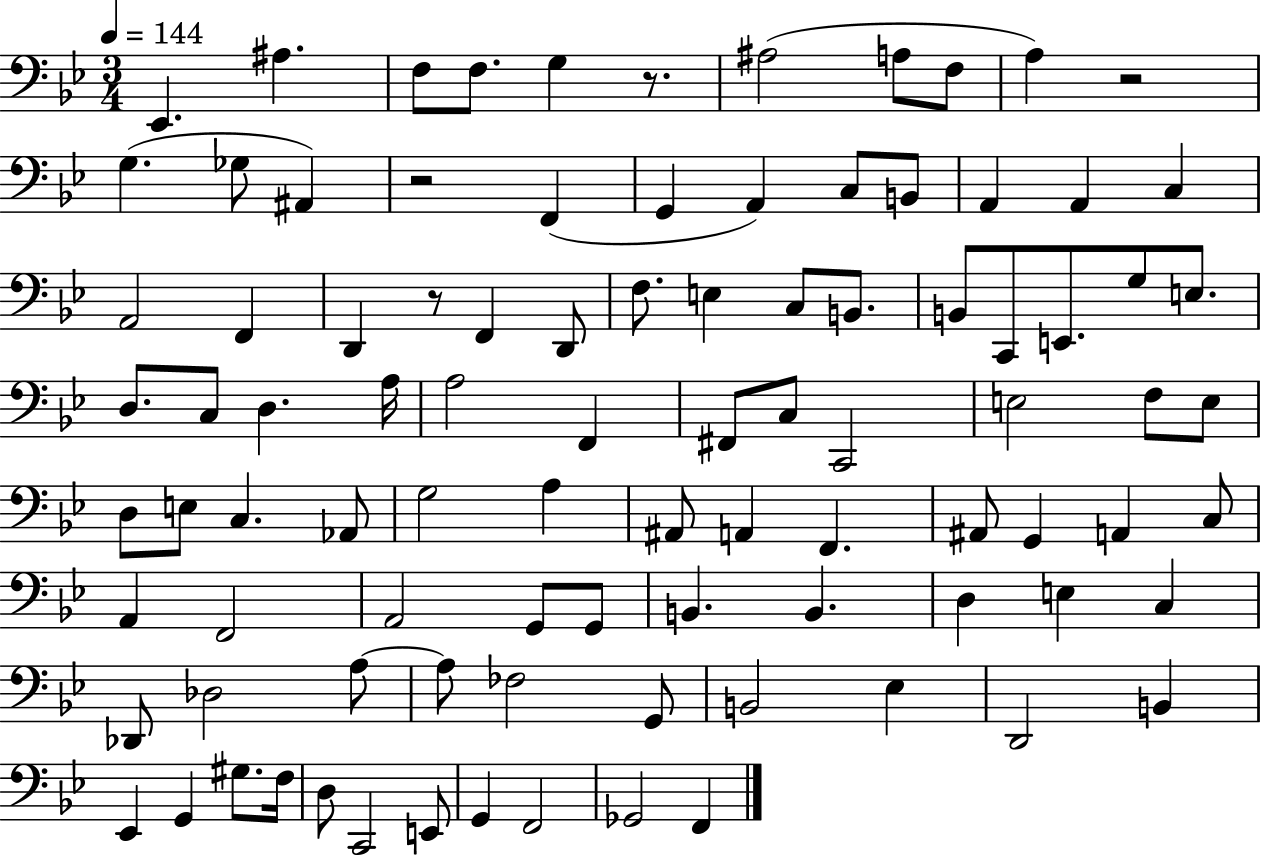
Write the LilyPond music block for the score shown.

{
  \clef bass
  \numericTimeSignature
  \time 3/4
  \key bes \major
  \tempo 4 = 144
  ees,4. ais4. | f8 f8. g4 r8. | ais2( a8 f8 | a4) r2 | \break g4.( ges8 ais,4) | r2 f,4( | g,4 a,4) c8 b,8 | a,4 a,4 c4 | \break a,2 f,4 | d,4 r8 f,4 d,8 | f8. e4 c8 b,8. | b,8 c,8 e,8. g8 e8. | \break d8. c8 d4. a16 | a2 f,4 | fis,8 c8 c,2 | e2 f8 e8 | \break d8 e8 c4. aes,8 | g2 a4 | ais,8 a,4 f,4. | ais,8 g,4 a,4 c8 | \break a,4 f,2 | a,2 g,8 g,8 | b,4. b,4. | d4 e4 c4 | \break des,8 des2 a8~ | a8 fes2 g,8 | b,2 ees4 | d,2 b,4 | \break ees,4 g,4 gis8. f16 | d8 c,2 e,8 | g,4 f,2 | ges,2 f,4 | \break \bar "|."
}